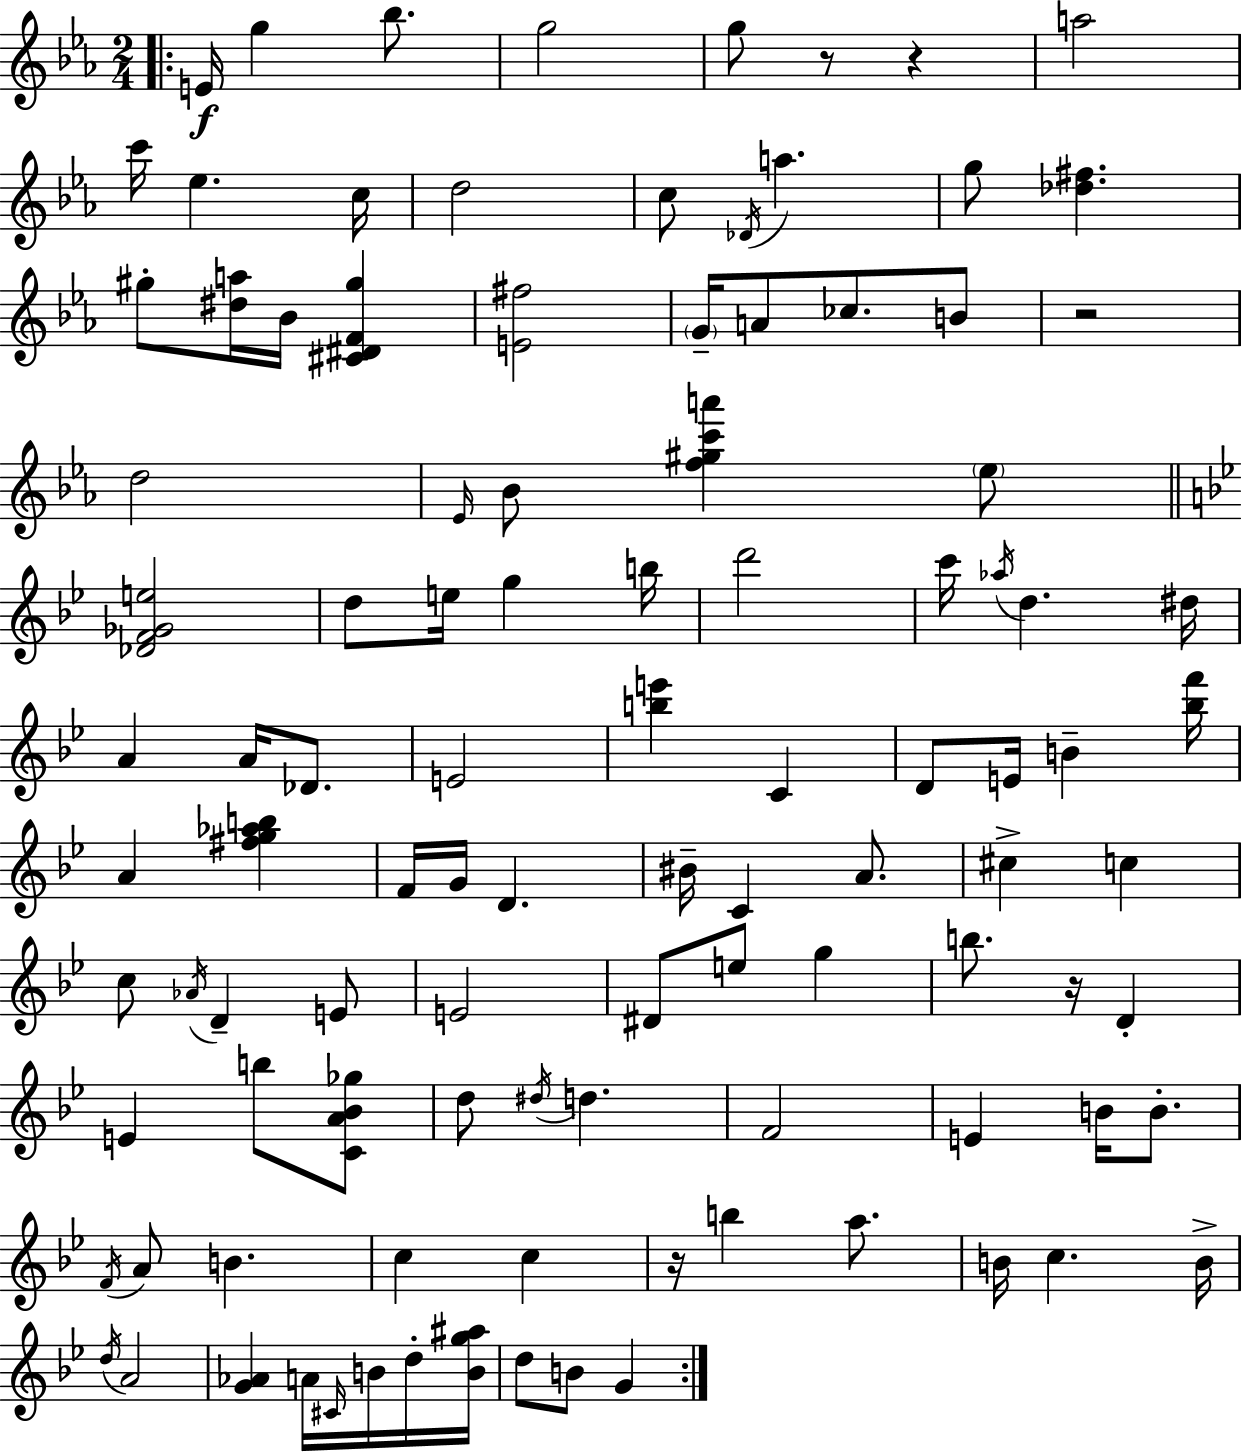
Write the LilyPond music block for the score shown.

{
  \clef treble
  \numericTimeSignature
  \time 2/4
  \key c \minor
  \repeat volta 2 { \bar ".|:" e'16\f g''4 bes''8. | g''2 | g''8 r8 r4 | a''2 | \break c'''16 ees''4. c''16 | d''2 | c''8 \acciaccatura { des'16 } a''4. | g''8 <des'' fis''>4. | \break gis''8-. <dis'' a''>16 bes'16 <cis' dis' f' gis''>4 | <e' fis''>2 | \parenthesize g'16-- a'8 ces''8. b'8 | r2 | \break d''2 | \grace { ees'16 } bes'8 <f'' gis'' c''' a'''>4 \parenthesize ees''8 | \bar "||" \break \key bes \major <des' f' ges' e''>2 | d''8 e''16 g''4 b''16 | d'''2 | c'''16 \acciaccatura { aes''16 } d''4. dis''16 | \break a'4 a'16 des'8. | e'2 | <b'' e'''>4 c'4 | d'8 e'16 b'4-- <bes'' f'''>16 | \break a'4 <fis'' g'' aes'' b''>4 | f'16 g'16 d'4. | bis'16-- c'4 a'8. | cis''4-> c''4 | \break c''8 \acciaccatura { aes'16 } d'4-- e'8 | e'2 | dis'8 e''8 g''4 | b''8. r16 d'4-. | \break e'4 b''8 <c' a' bes' ges''>8 | d''8 \acciaccatura { dis''16 } d''4. | f'2 | e'4 b'16 b'8.-. | \break \acciaccatura { f'16 } a'8 b'4. | c''4 c''4 | r16 b''4 a''8. | b'16 c''4. b'16-> | \break \acciaccatura { d''16 } a'2 | <g' aes'>4 a'16 \grace { cis'16 } b'16 d''16-. <b' g'' ais''>16 | d''8 b'8 g'4 | }
}